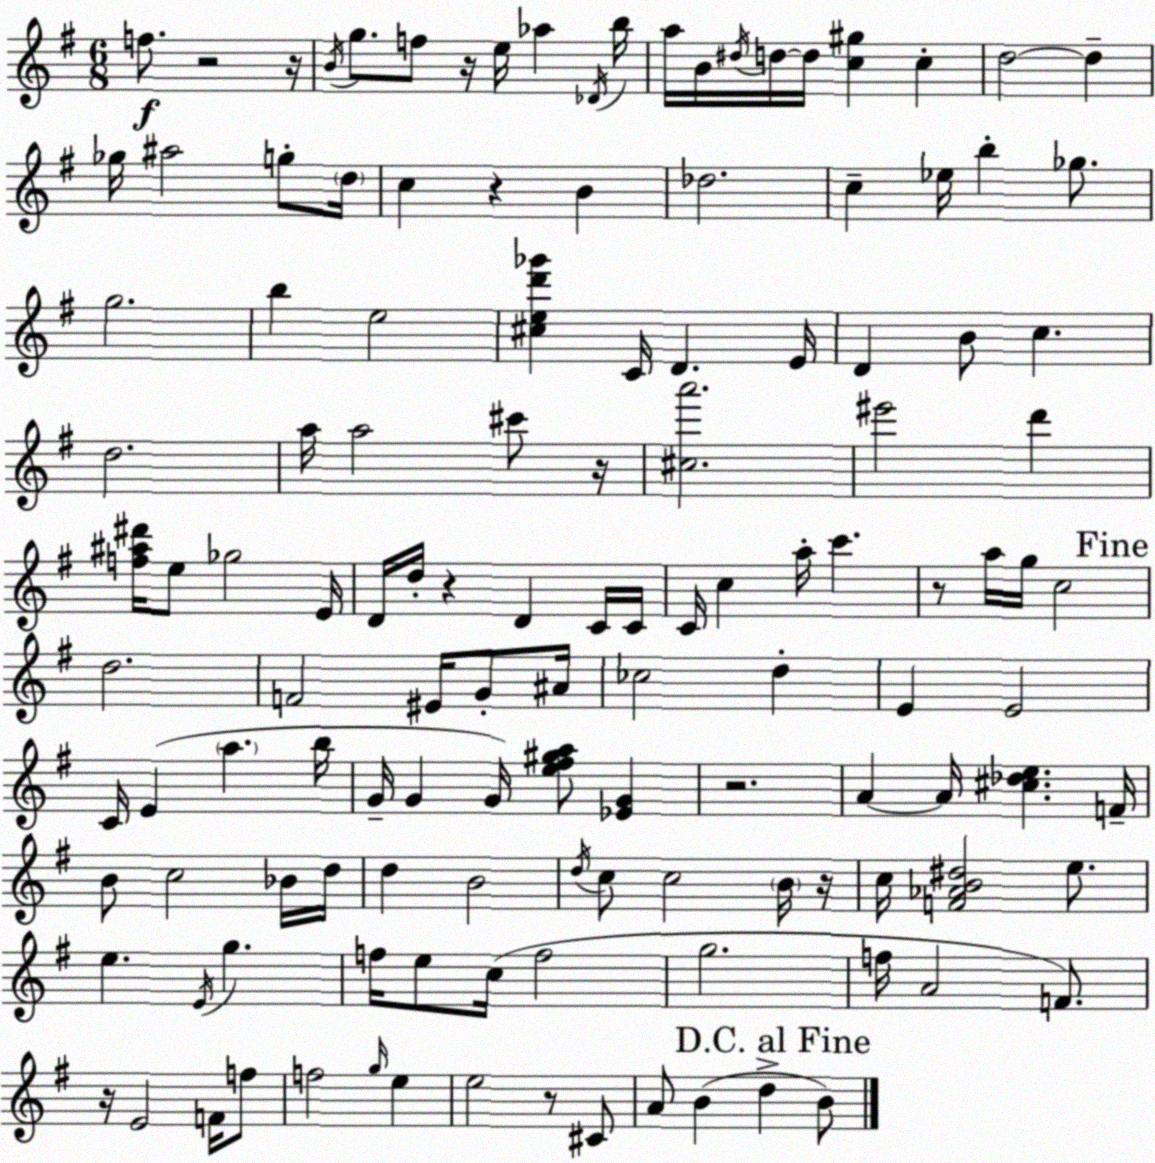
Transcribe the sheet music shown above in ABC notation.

X:1
T:
M:6/8
L:1/8
K:G
!f!=f3/2 z4 z/2 | {/B/2} g3/2 =f z/2 e/2 _a2 {/_D/2} b/2 | a/2 B/2 {/^d/2} =d/2- =d/2 [c^g]2 .c2 | d4- !tenuto!d2 |
_g/2 ^a4 .=g d/2 | c2 z2 B2 | _d6 | !tenuto!c2 _e/2 .b2 _g3/2 |
g6 | b2 e4 | [^ced'_g']2 =C/2 D3 E/2 | D2 B c3 |
d6 | a/2 a4 ^c' z/2 | [^ca']6 | ^e'4 d'2 |
[=f^a^d']/2 e _g4 E/2 | D/2 .d/2 z2 D2 C/2 C/2 | C/2 c2 .a/2 c'3 | z a/2 g/2 c4 "^Fine"|
d6 | =F4 ^E/2 .G ^A/2 | _c4 .d2 | E2 E4 |
C/2 (E2 a3 b/2 | !tenuto!G/2 G2 G/2) [ef^ga] [_E=G]2 | z6 | A2- A/2 [^c_de]3 !tenuto!=F/2 |
B c4 _B/2 d/2 | d2 B4 | {/d/2} c c4 B/2 z/2 | c/2 [=F_AB^d]4 e3/2 |
e3 {/E/2} g3 | =f/2 e (c/2 =f4 | g6 | =f/2 A4 =F3/2) |
z/2 E4 =F/2 =f | =f4 {g/2} e2 | e4 z ^C | A (B2 !accent!d2 B) "^D.C. al Fine"|]